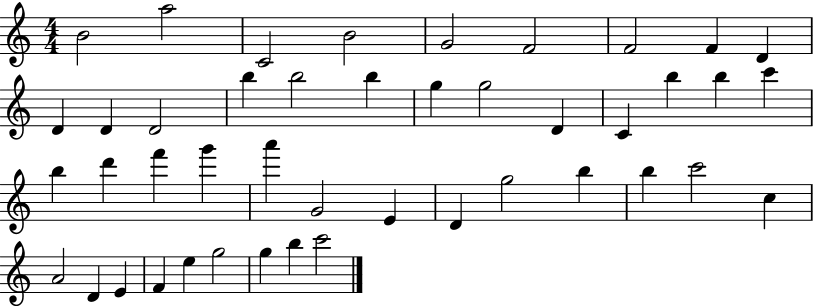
B4/h A5/h C4/h B4/h G4/h F4/h F4/h F4/q D4/q D4/q D4/q D4/h B5/q B5/h B5/q G5/q G5/h D4/q C4/q B5/q B5/q C6/q B5/q D6/q F6/q G6/q A6/q G4/h E4/q D4/q G5/h B5/q B5/q C6/h C5/q A4/h D4/q E4/q F4/q E5/q G5/h G5/q B5/q C6/h